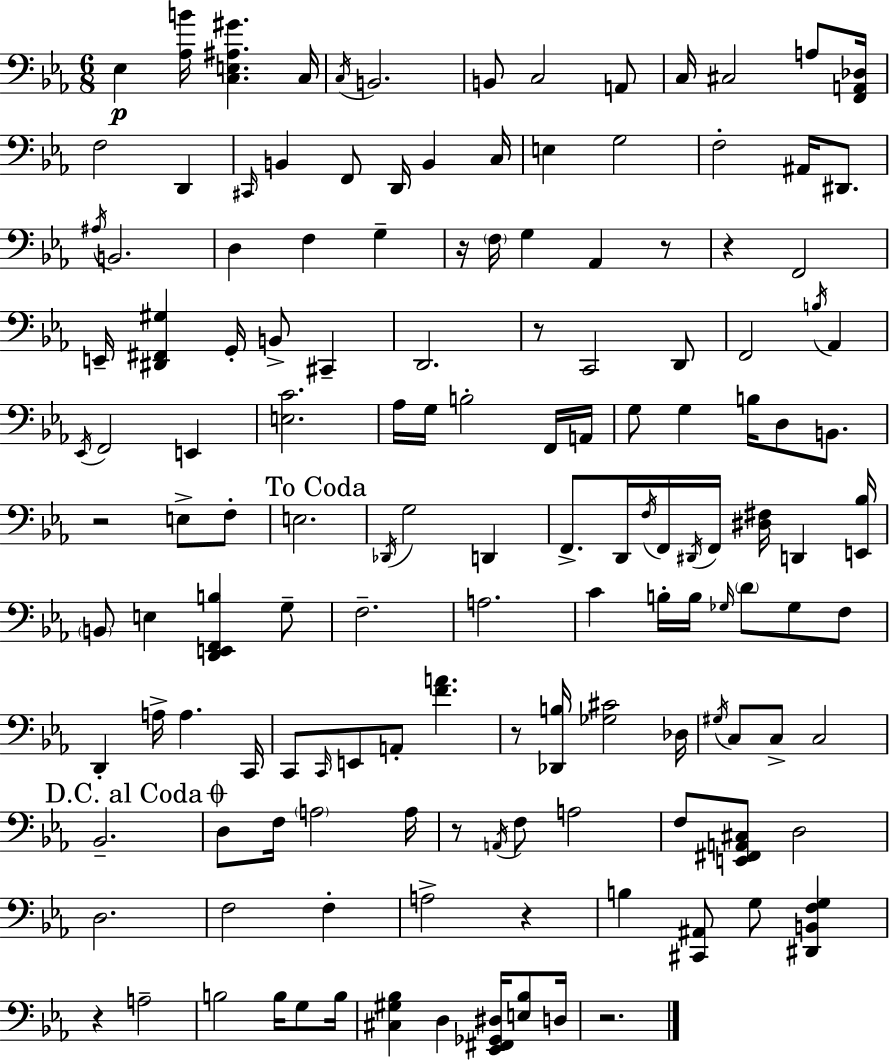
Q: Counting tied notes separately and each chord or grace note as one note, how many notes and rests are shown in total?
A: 143